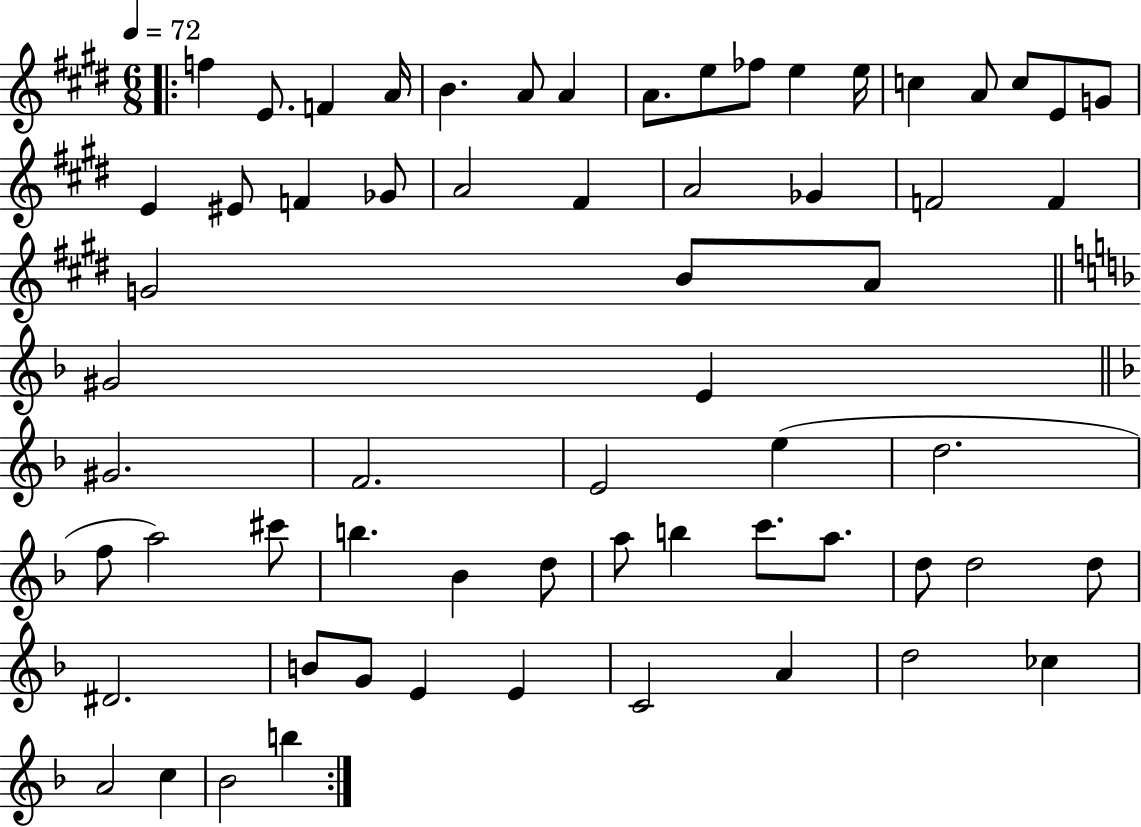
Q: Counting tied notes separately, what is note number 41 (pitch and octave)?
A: B5